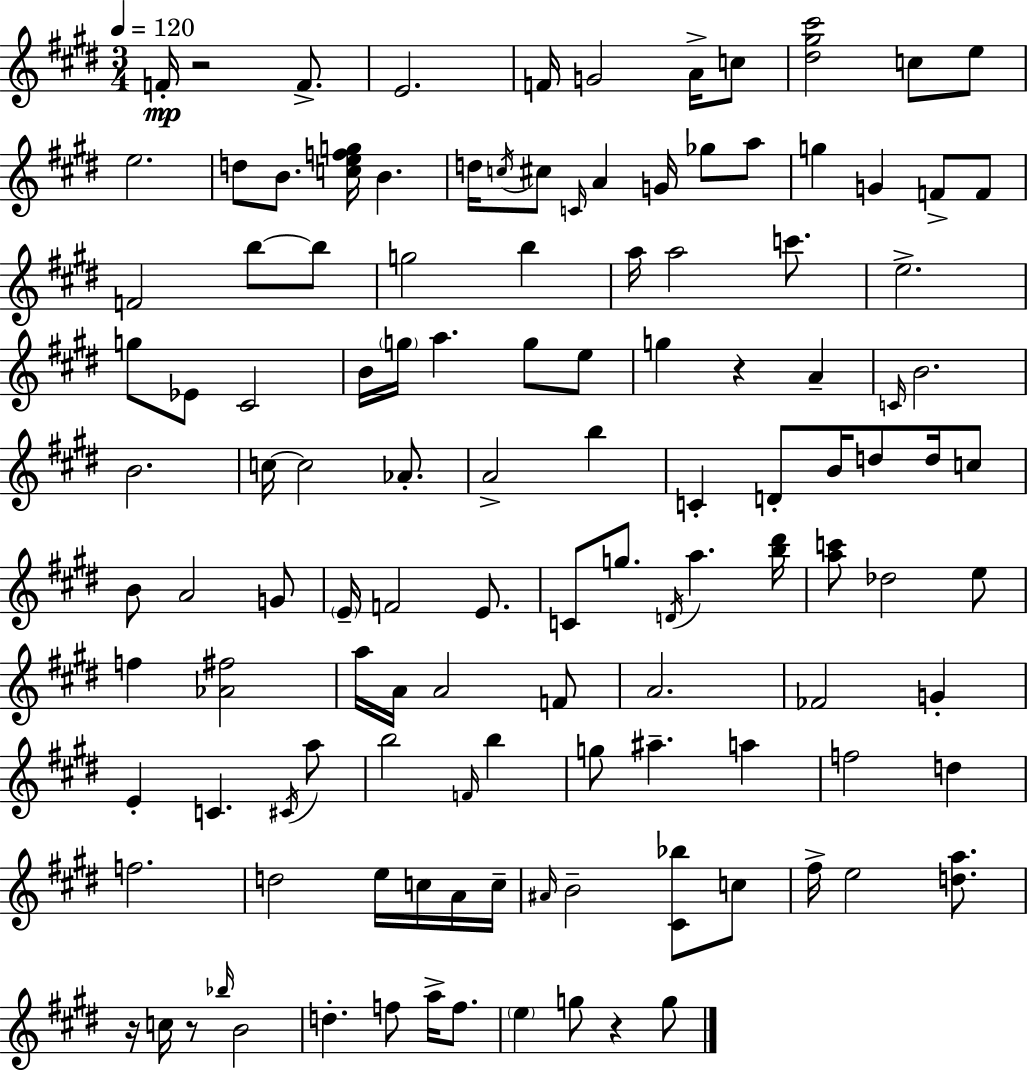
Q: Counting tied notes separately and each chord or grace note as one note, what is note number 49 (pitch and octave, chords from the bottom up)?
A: B4